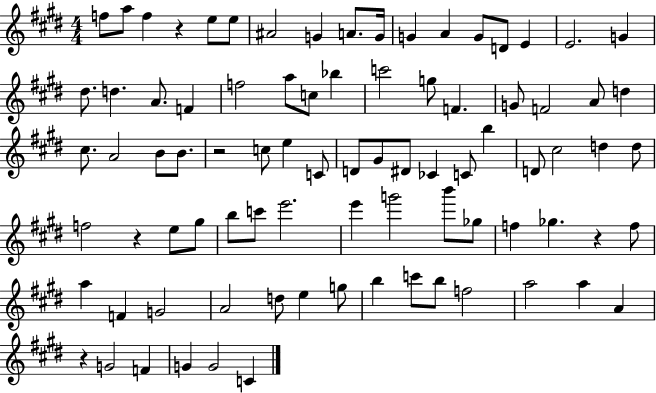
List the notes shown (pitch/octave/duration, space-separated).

F5/e A5/e F5/q R/q E5/e E5/e A#4/h G4/q A4/e. G4/s G4/q A4/q G4/e D4/e E4/q E4/h. G4/q D#5/e. D5/q. A4/e. F4/q F5/h A5/e C5/e Bb5/q C6/h G5/e F4/q. G4/e F4/h A4/e D5/q C#5/e. A4/h B4/e B4/e. R/h C5/e E5/q C4/e D4/e G#4/e D#4/e Cb4/q C4/e B5/q D4/e C#5/h D5/q D5/e F5/h R/q E5/e G#5/e B5/e C6/e E6/h. E6/q G6/h B6/e Gb5/e F5/q Gb5/q. R/q F5/e A5/q F4/q G4/h A4/h D5/e E5/q G5/e B5/q C6/e B5/e F5/h A5/h A5/q A4/q R/q G4/h F4/q G4/q G4/h C4/q